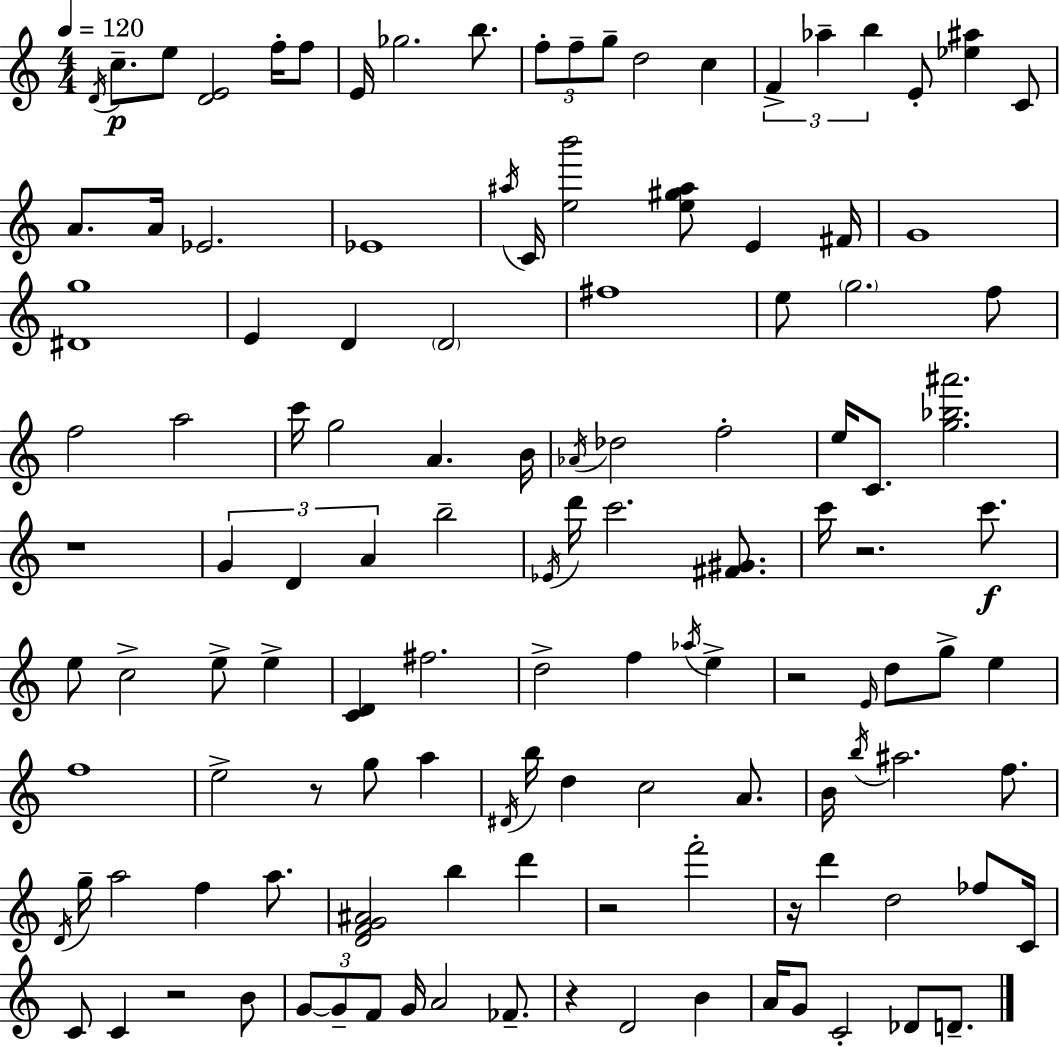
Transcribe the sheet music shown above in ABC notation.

X:1
T:
M:4/4
L:1/8
Q:1/4=120
K:C
{/D/2} !p!!tenuto!c3/2 e [DE]4 .f/2 f | E/2 _g6 b3/2 | (3.f !tenuto!f !tenuto!g d4 c2 | (3!accent!F2 !tenuto!_a2 b2 .E [_e^a]2 C |
A3/2 A/2 _E6 | _E8 | {/^a/2} C/2 [eb']4 [e^g^a] E2 ^F/2 | G8 |
[^Dg]8 | E2 D2 D4 | ^f8 | e g6 f |
f4 a4 | c'/2 g4 A3 B/2 | {/_A/2} _d4 .f4 | e/2 C3/2 [g_b^a']6 |
z8 | (3G2 D2 A2 !tenuto!b4 | {/_E/2} d'/2 c'6 [^F^G]3/2 | c'/2 z6 !f!c'3/2 |
e !accent!c4 !accent!e !accent!e2 | [CD]2 ^f6 | !accent!d4 f2 {/_a/2} !accent!e2 | z4 {E/2} d !accent!g e2 |
f8 | !accent!e4 z g a2 | {/^D/2} b/2 =d2 c4 A3/2 | B/2 {/b/2} ^a6 f3/2 |
{/D/2} !tenuto!g/2 a4 f2 a3/2 | [DFG^A]4 b2 d'2 | z4 .f'4 | z/2 d'2 d4 _f C/2 |
C C2 z4 B | (3G- !tenuto!G F G/2 A4 !tenuto!_F3/2 | z2 D4 B2 | A/2 G .C4 _D !tenuto!=D3/2 |]